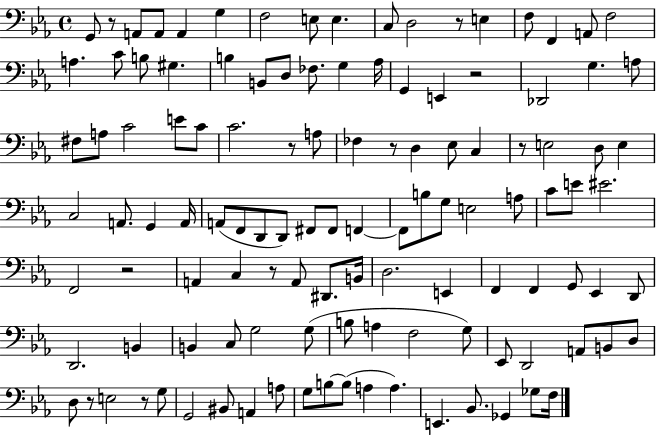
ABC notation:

X:1
T:
M:C
L:1/8
K:Eb clef=bass
G,, z =A,, =A,, =A,,2 G,2 | F,4 =E, =E,3 | C, D,4 z =E,2 | F, F,,2 =A,, F,4 |
=A,3 C =B, ^G,3 | =B,2 =B,, D, _F,3/2 G,2 A,/2 | G,,2 =E,,2 z4 | _D,,4 G,3 =A, |
^F, =A, C4 =E C | C6 z =A, | _F,2 z D,2 E, C,2 | z =E,4 D, =E,2 |
C,4 =A,,3/2 G,,2 =A,,/2 | (=A,, F,, D,, D,,) ^F,, ^F,, =F,,2- | F,, =B, G, =E,4 =A, | C =E ^E6 |
F,,4 z4 | =A,,2 C,2 z =A,, ^D,,3/2 =B,,/2 | D,6 =E,,2 | F,,2 F,,2 G,, E,,2 D,, |
D,,6 =B,,2 | =B,,2 C, G,4 (G, | =B, =A,2 F,4 G,) | E,, D,,4 =A,, =B,, D, |
D, z =E,4 z G, | G,,4 ^B,, =A,,2 =A, | G, =B,- (=B, =A,2 =A,3) | =E,,3 B,,3/2 _G,,2 _G, F,/2 |]